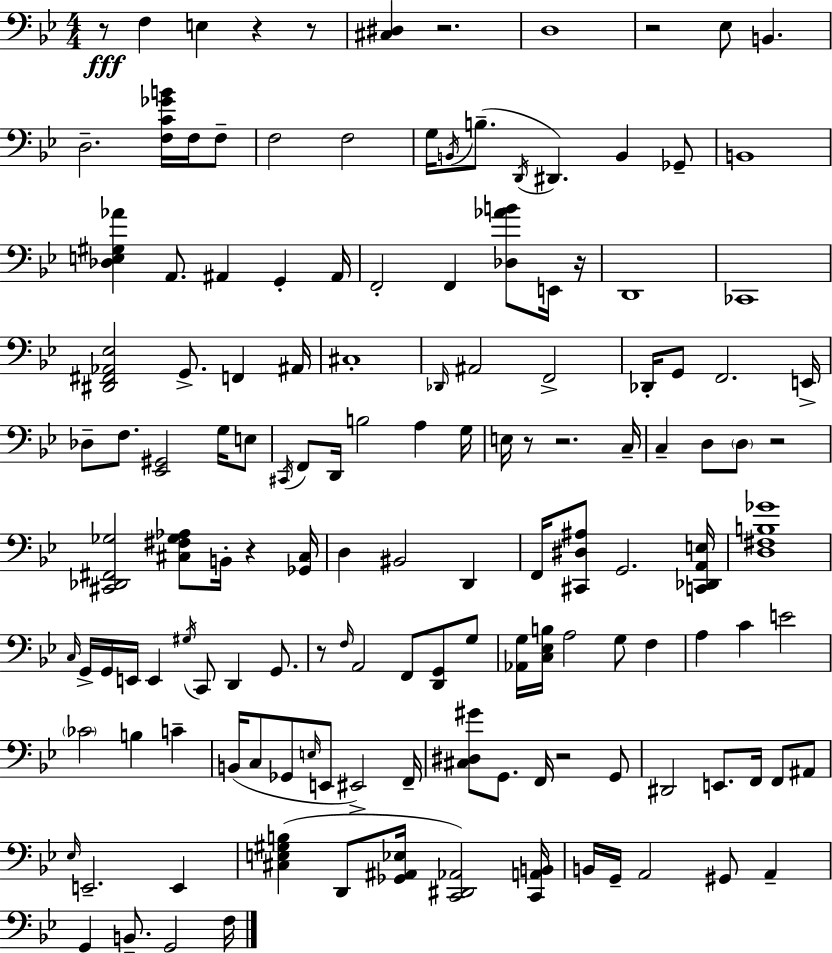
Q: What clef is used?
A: bass